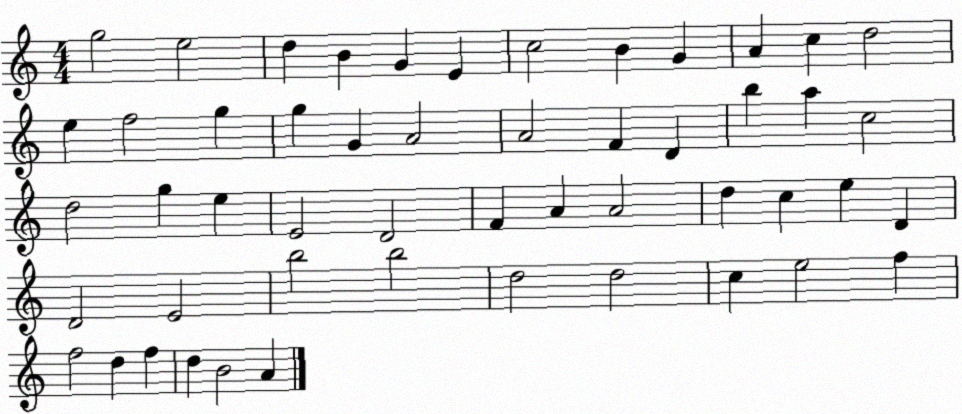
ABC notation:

X:1
T:
M:4/4
L:1/8
K:C
g4 e4 | d2 B2 G2 E2 | c4 B2 G2 | A2 c2 d4 |
e2 f4 g2 | g2 G2 A4 | A4 F2 D2 | b2 a2 c4 |
d4 g2 e2 | E4 D4 | F2 A2 A4 | d2 c2 e2 D2 |
D4 E4 | b4 b4 | d4 d4 | c2 e4 f2 |
f4 d2 f2 | d2 B4 A2 |]